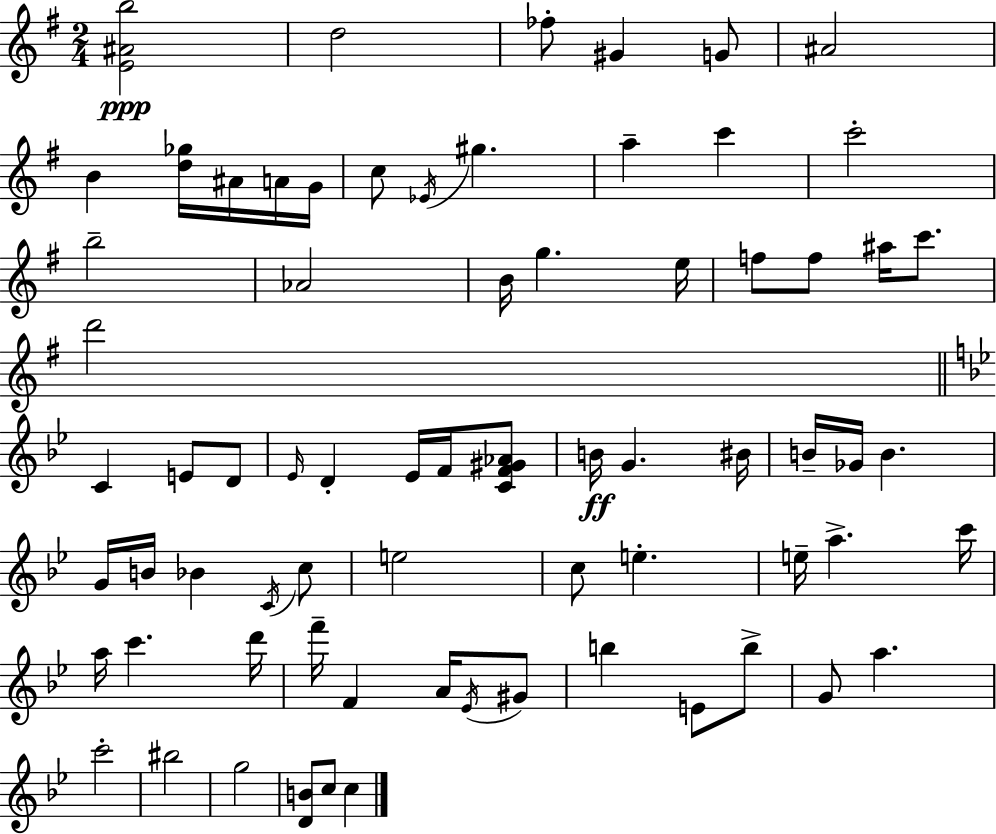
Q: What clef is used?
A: treble